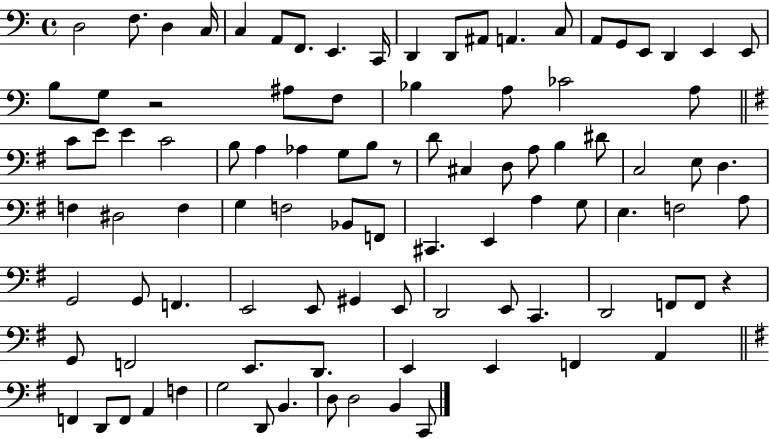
{
  \clef bass
  \time 4/4
  \defaultTimeSignature
  \key c \major
  d2 f8. d4 c16 | c4 a,8 f,8. e,4. c,16 | d,4 d,8 ais,8 a,4. c8 | a,8 g,8 e,8 d,4 e,4 e,8 | \break b8 g8 r2 ais8 f8 | bes4 a8 ces'2 a8 | \bar "||" \break \key g \major c'8 e'8 e'4 c'2 | b8 a4 aes4 g8 b8 r8 | d'8 cis4 d8 a8 b4 dis'8 | c2 e8 d4. | \break f4 dis2 f4 | g4 f2 bes,8 f,8 | cis,4. e,4 a4 g8 | e4. f2 a8 | \break g,2 g,8 f,4. | e,2 e,8 gis,4 e,8 | d,2 e,8 c,4. | d,2 f,8 f,8 r4 | \break g,8 f,2 e,8. d,8. | e,4 e,4 f,4 a,4 | \bar "||" \break \key e \minor f,4 d,8 f,8 a,4 f4 | g2 d,8 b,4. | d8 d2 b,4 c,8 | \bar "|."
}